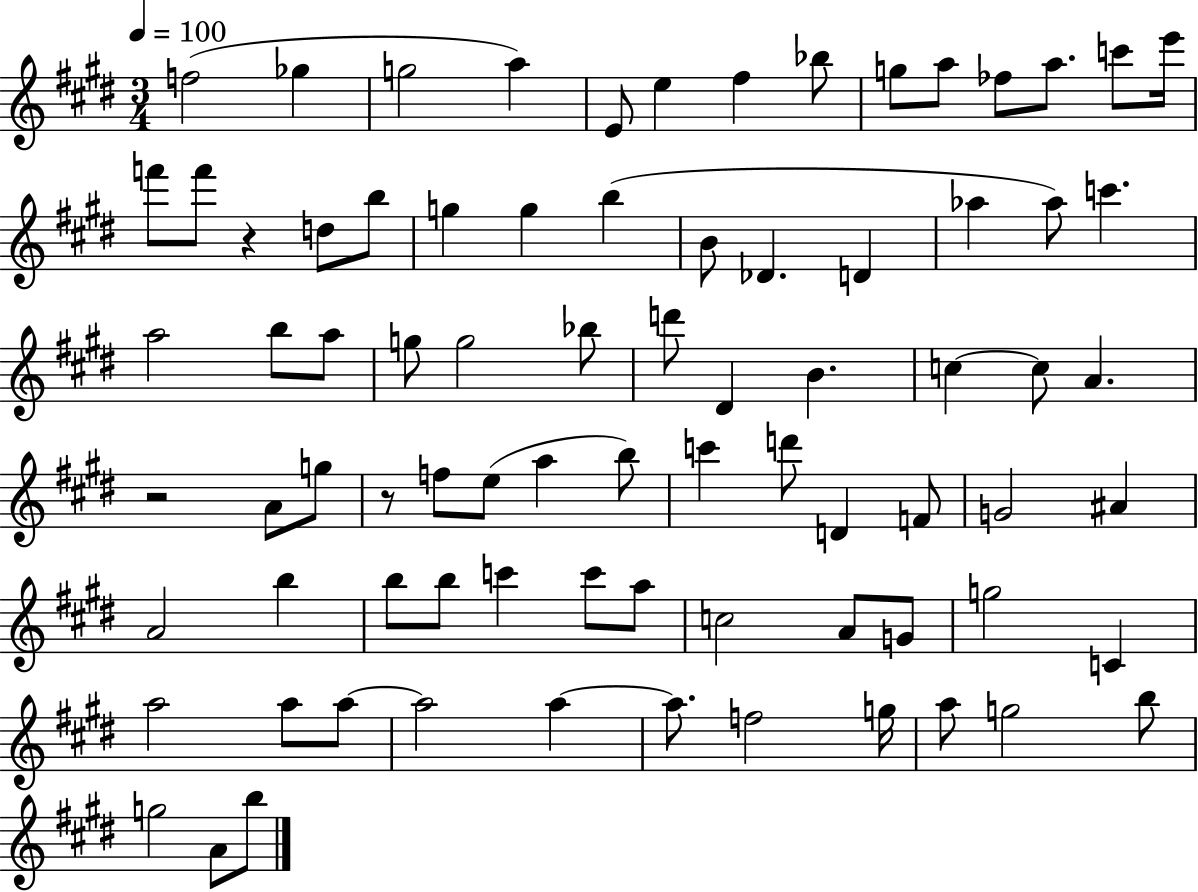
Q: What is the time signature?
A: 3/4